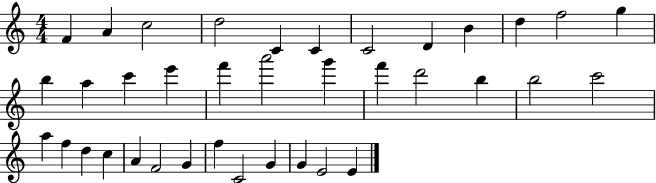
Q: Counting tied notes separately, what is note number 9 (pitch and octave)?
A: B4